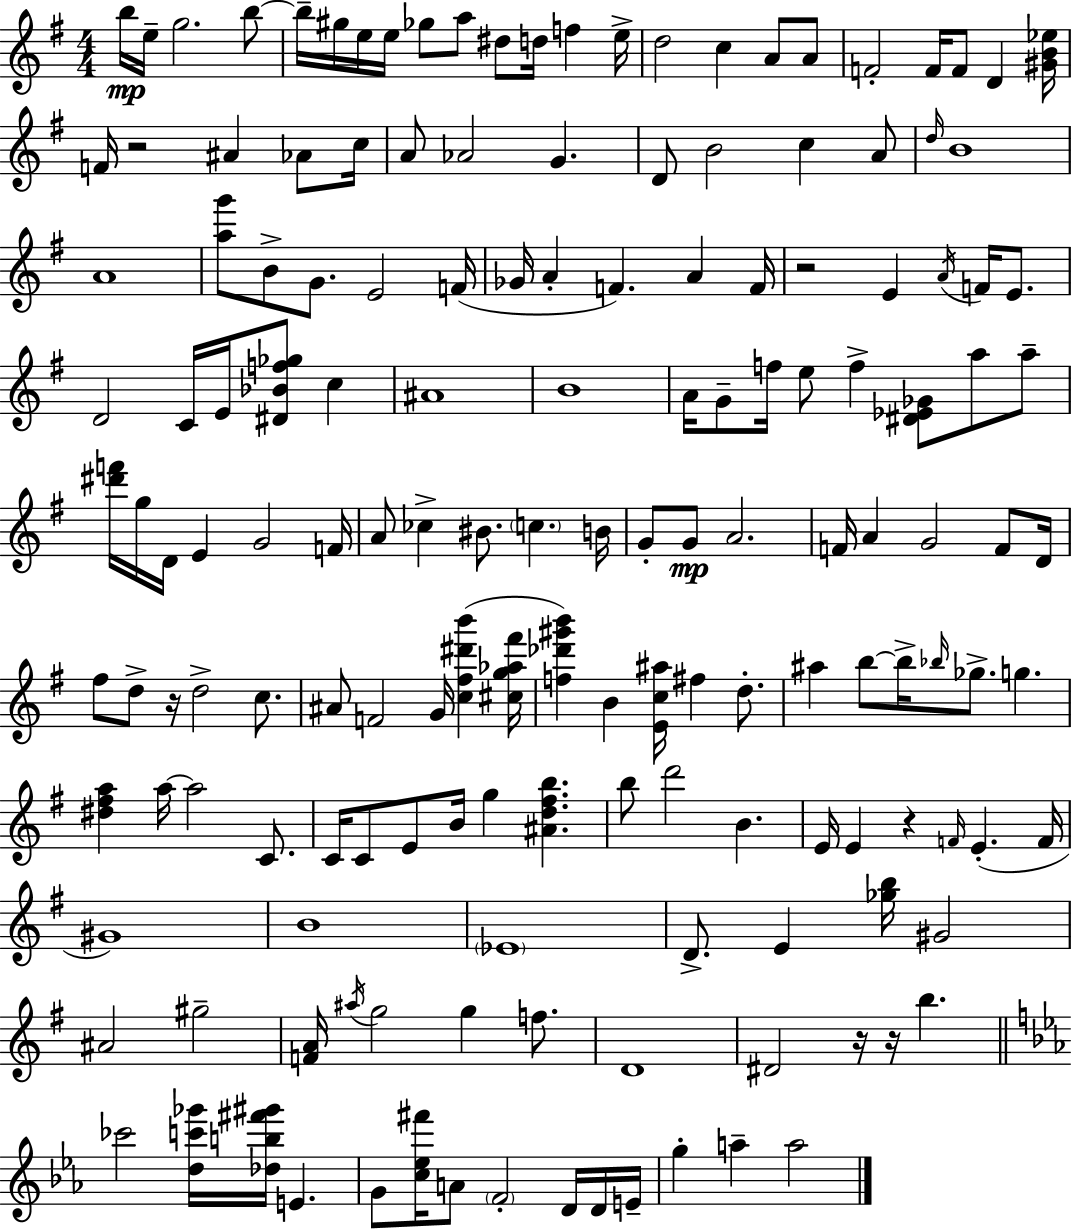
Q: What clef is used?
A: treble